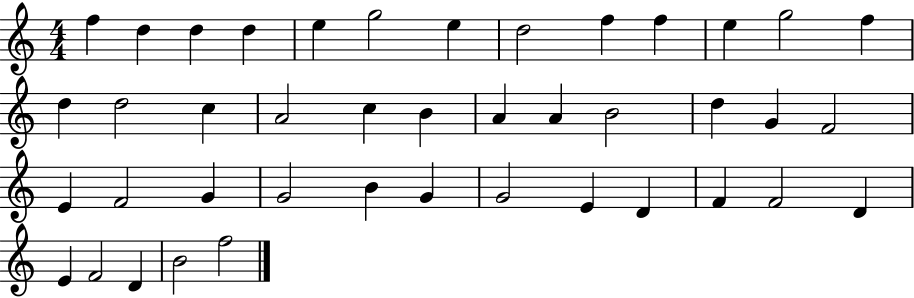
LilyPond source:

{
  \clef treble
  \numericTimeSignature
  \time 4/4
  \key c \major
  f''4 d''4 d''4 d''4 | e''4 g''2 e''4 | d''2 f''4 f''4 | e''4 g''2 f''4 | \break d''4 d''2 c''4 | a'2 c''4 b'4 | a'4 a'4 b'2 | d''4 g'4 f'2 | \break e'4 f'2 g'4 | g'2 b'4 g'4 | g'2 e'4 d'4 | f'4 f'2 d'4 | \break e'4 f'2 d'4 | b'2 f''2 | \bar "|."
}